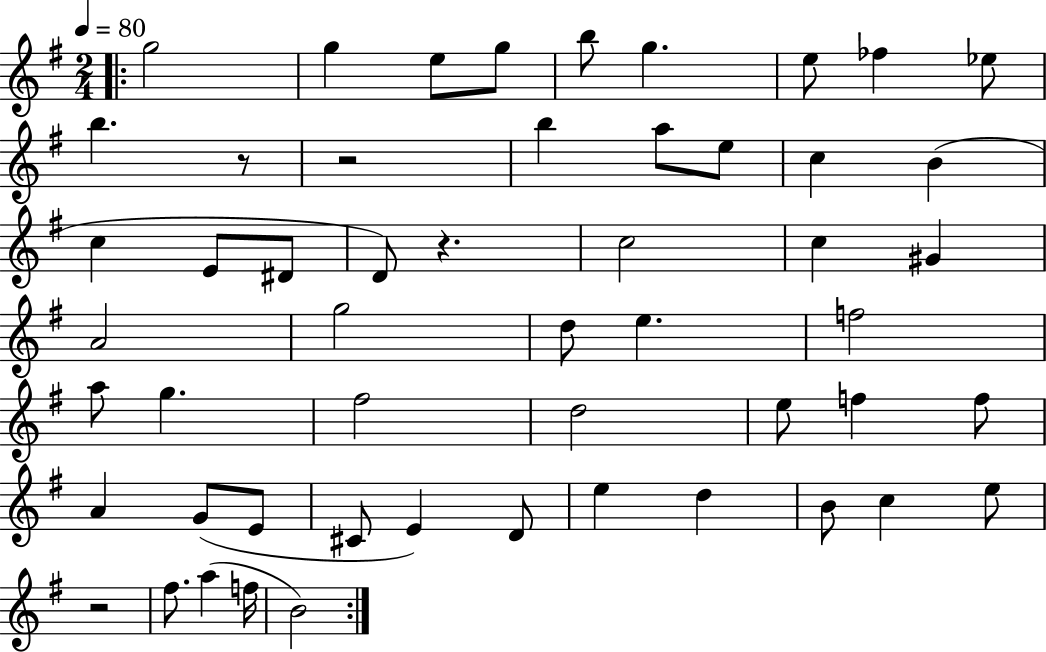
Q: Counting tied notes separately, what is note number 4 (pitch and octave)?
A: G5